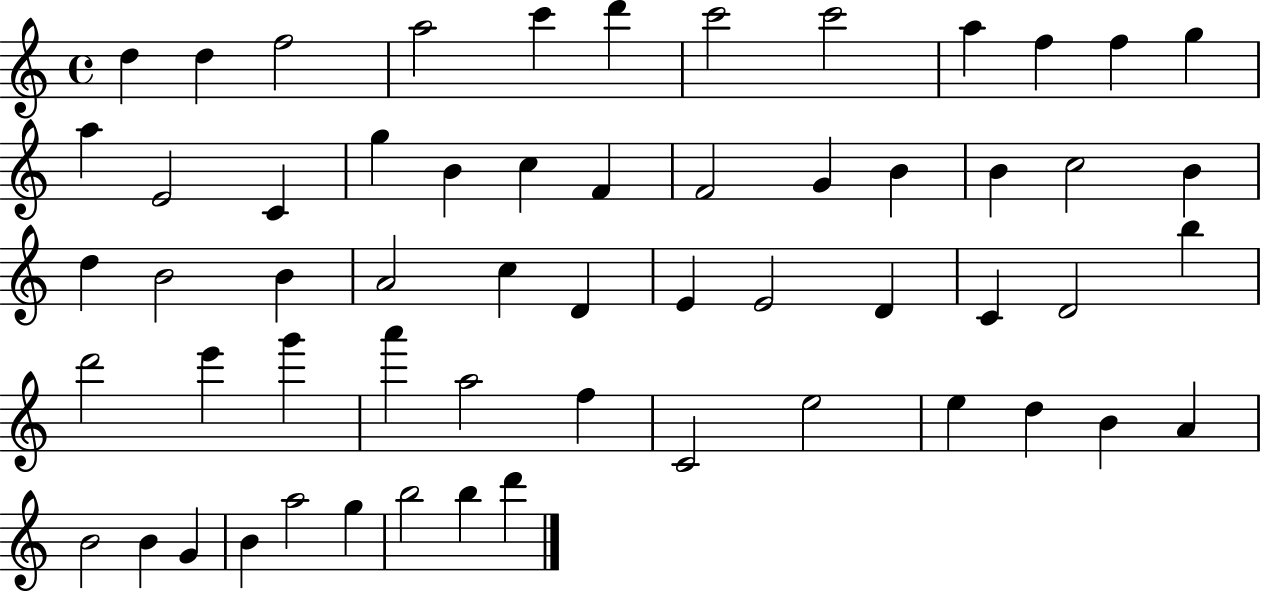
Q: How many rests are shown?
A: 0